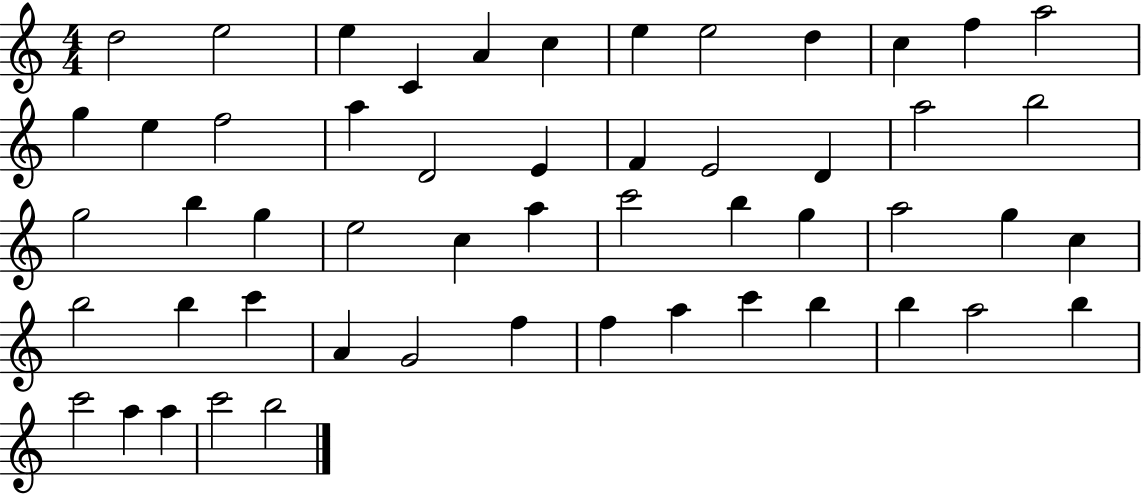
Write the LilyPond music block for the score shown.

{
  \clef treble
  \numericTimeSignature
  \time 4/4
  \key c \major
  d''2 e''2 | e''4 c'4 a'4 c''4 | e''4 e''2 d''4 | c''4 f''4 a''2 | \break g''4 e''4 f''2 | a''4 d'2 e'4 | f'4 e'2 d'4 | a''2 b''2 | \break g''2 b''4 g''4 | e''2 c''4 a''4 | c'''2 b''4 g''4 | a''2 g''4 c''4 | \break b''2 b''4 c'''4 | a'4 g'2 f''4 | f''4 a''4 c'''4 b''4 | b''4 a''2 b''4 | \break c'''2 a''4 a''4 | c'''2 b''2 | \bar "|."
}